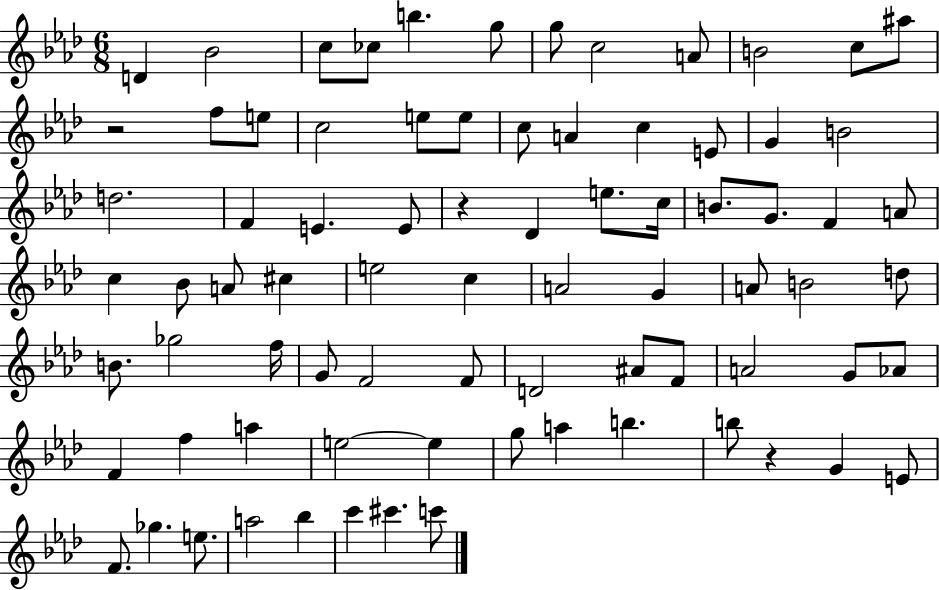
{
  \clef treble
  \numericTimeSignature
  \time 6/8
  \key aes \major
  d'4 bes'2 | c''8 ces''8 b''4. g''8 | g''8 c''2 a'8 | b'2 c''8 ais''8 | \break r2 f''8 e''8 | c''2 e''8 e''8 | c''8 a'4 c''4 e'8 | g'4 b'2 | \break d''2. | f'4 e'4. e'8 | r4 des'4 e''8. c''16 | b'8. g'8. f'4 a'8 | \break c''4 bes'8 a'8 cis''4 | e''2 c''4 | a'2 g'4 | a'8 b'2 d''8 | \break b'8. ges''2 f''16 | g'8 f'2 f'8 | d'2 ais'8 f'8 | a'2 g'8 aes'8 | \break f'4 f''4 a''4 | e''2~ e''4 | g''8 a''4 b''4. | b''8 r4 g'4 e'8 | \break f'8. ges''4. e''8. | a''2 bes''4 | c'''4 cis'''4. c'''8 | \bar "|."
}